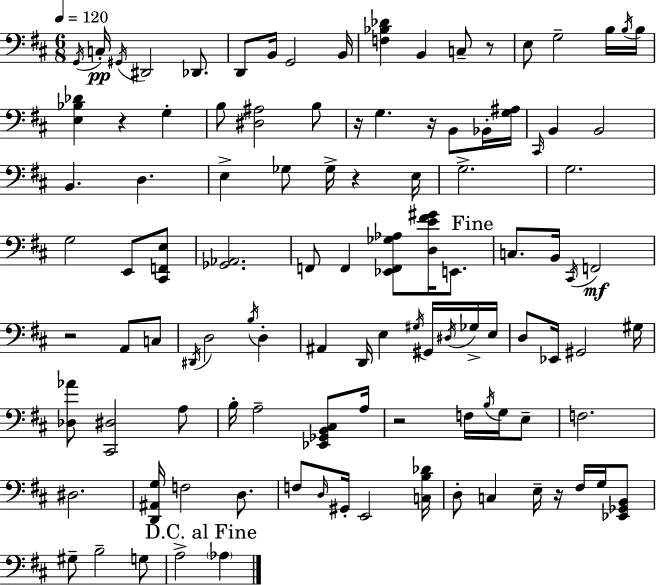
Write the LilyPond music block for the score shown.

{
  \clef bass
  \numericTimeSignature
  \time 6/8
  \key d \major
  \tempo 4 = 120
  \acciaccatura { g,16 }\pp c16-. \acciaccatura { gis,16 } dis,2 des,8. | d,8 b,16 g,2 b,16 | <f bes des'>4 b,4 c8-- r8 | e8 g2-- b16 \acciaccatura { b16 } b16 | \break <e bes des'>4 r4 g4-. | b8 <dis ais>2 b8 | r16 g4. r16 b,8 bes,16-. <g ais>16 | \grace { cis,16 } b,4 b,2 | \break b,4. d4. | e4-> ges8 ges16-> r4 e16 | g2.-> | g2. | \break g2 e,8 <cis, f, e>8 | <ges, aes,>2. | f,8 f,4 <ees, f, ges aes>8 <d e' fis' gis'>16 e,8. | \once \override Score.RehearsalMark.break-visibility = #begin-of-line-invisible \once \override Score.RehearsalMark.self-alignment-X = #RIGHT \mark "Fine" c8. b,16 \acciaccatura { cis,16 } f,2\mf | \break r2 a,8 c8 | \acciaccatura { dis,16 } d2 \acciaccatura { b16 } d4-. | ais,4 d,16 e4 \acciaccatura { gis16 } gis,16 \acciaccatura { dis16 } ges16-> e16 | d8 ees,16 gis,2 gis16 | \break <des aes'>8 <cis, dis>2 a8 | b16-. a2-- <ees, ges, b, cis>8 a16 | r2 f16 \acciaccatura { b16 } g16 e8-- | f2. | \break dis2. | <d, ais, g>16 f2 d8. | f8 \grace { d16 } gis,16-. e,2 <c b des'>16 | d8-. c4 e16-- r16 fis16 g16 <ees, ges, b,>8 | \break gis8-- b2-- g8 | a2-> \parenthesize aes4 | \once \override Score.RehearsalMark.break-visibility = #begin-of-line-invisible \once \override Score.RehearsalMark.self-alignment-X = #RIGHT \mark "D.C. al Fine" \bar "|."
}